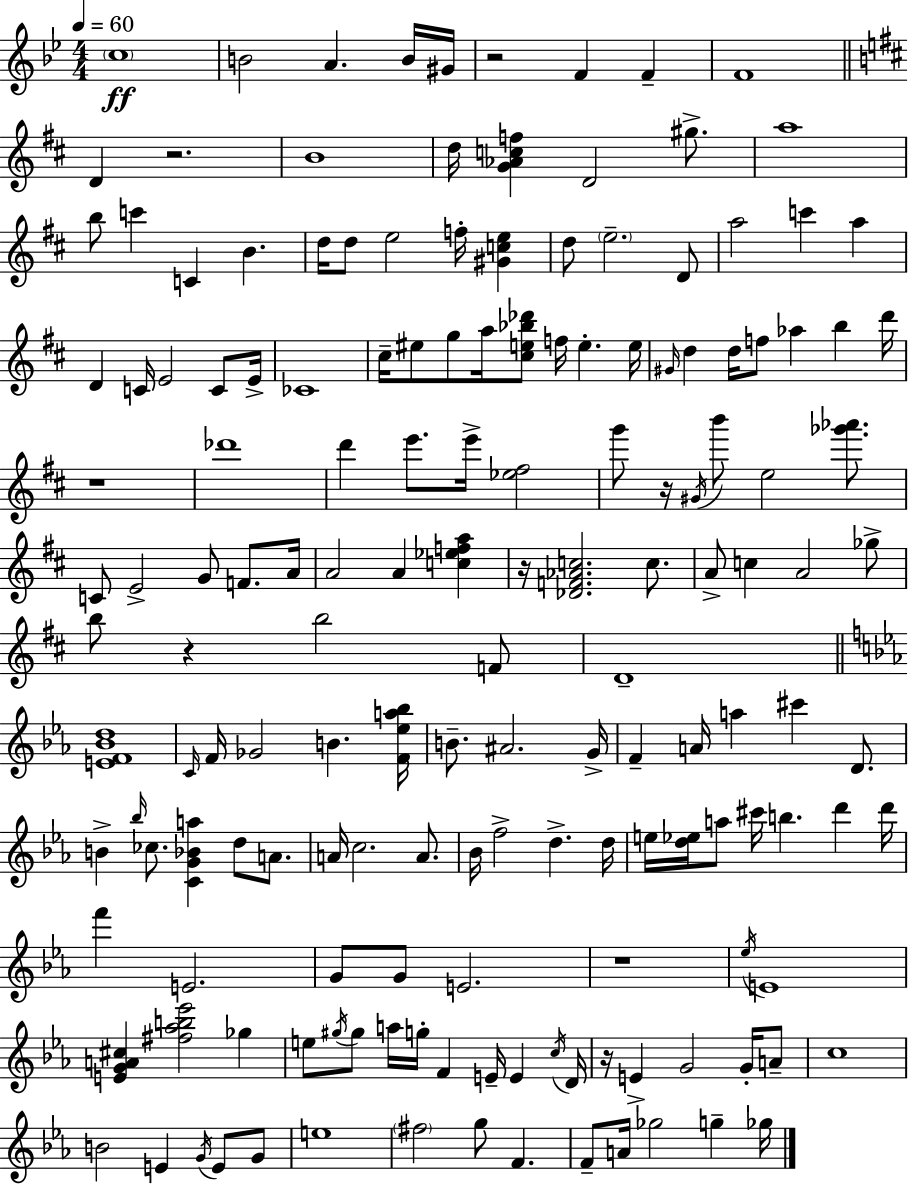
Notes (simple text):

C5/w B4/h A4/q. B4/s G#4/s R/h F4/q F4/q F4/w D4/q R/h. B4/w D5/s [G4,Ab4,C5,F5]/q D4/h G#5/e. A5/w B5/e C6/q C4/q B4/q. D5/s D5/e E5/h F5/s [G#4,C5,E5]/q D5/e E5/h. D4/e A5/h C6/q A5/q D4/q C4/s E4/h C4/e E4/s Cb4/w C#5/s E#5/e G5/e A5/s [C#5,E5,Bb5,Db6]/e F5/s E5/q. E5/s {G#4/s} D5/q D5/s F5/e Ab5/q B5/q D6/s R/w Db6/w D6/q E6/e. E6/s [Eb5,F#5]/h G6/e R/s {G#4/s} B6/e E5/h [Gb6,Ab6]/e. C4/e E4/h G4/e F4/e. A4/s A4/h A4/q [C5,Eb5,F5,A5]/q R/s [Db4,F4,Ab4,C5]/h. C5/e. A4/e C5/q A4/h Gb5/e B5/e R/q B5/h F4/e D4/w [E4,F4,Bb4,D5]/w {C4/s} F4/s Gb4/h B4/q. [F4,Eb5,A5,Bb5]/s B4/e. A#4/h. G4/s F4/q A4/s A5/q C#6/q D4/e. B4/q {Bb5/s} Cb5/e. [C4,G4,Bb4,A5]/q D5/e A4/e. A4/s C5/h. A4/e. Bb4/s F5/h D5/q. D5/s E5/s [D5,Eb5]/s A5/e C#6/s B5/q. D6/q D6/s F6/q E4/h. G4/e G4/e E4/h. R/w {Eb5/s} E4/w [E4,G4,A4,C#5]/q [F#5,Ab5,B5,Eb6]/h Gb5/q E5/e {G#5/s} G#5/e A5/s G5/s F4/q E4/s E4/q {C5/s} D4/s R/s E4/q G4/h G4/s A4/e C5/w B4/h E4/q {G4/s} E4/e G4/e E5/w F#5/h G5/e F4/q. F4/e A4/s Gb5/h G5/q Gb5/s